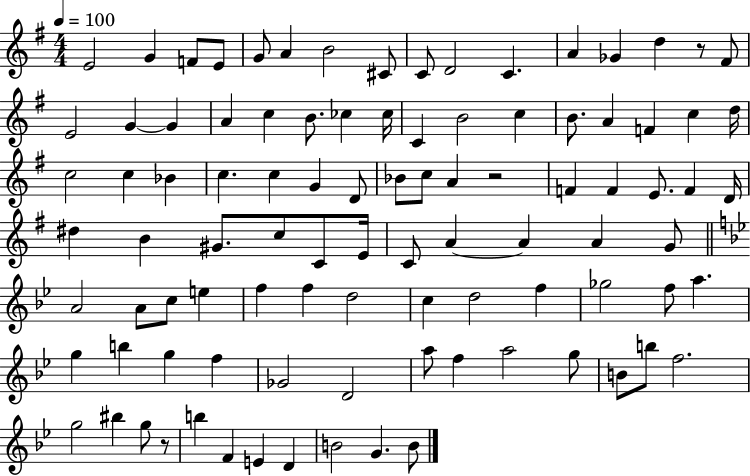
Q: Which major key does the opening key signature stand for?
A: G major